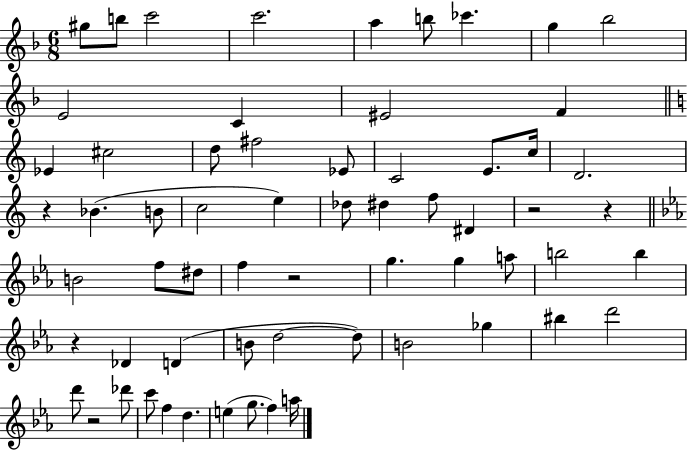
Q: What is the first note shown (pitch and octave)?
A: G#5